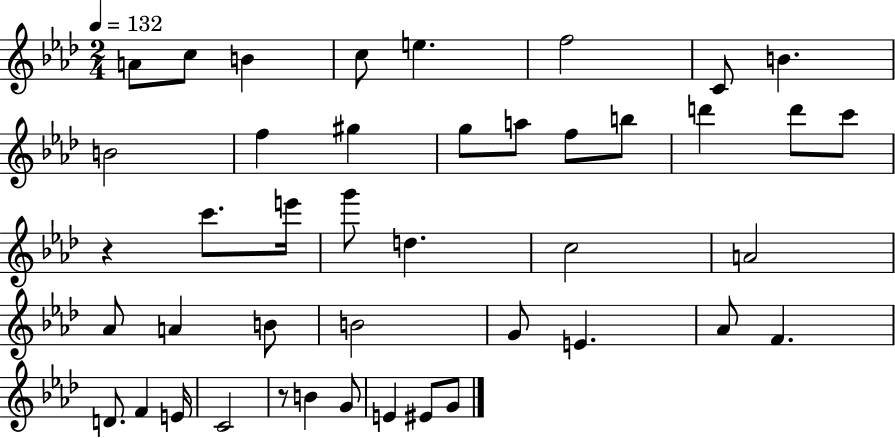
{
  \clef treble
  \numericTimeSignature
  \time 2/4
  \key aes \major
  \tempo 4 = 132
  a'8 c''8 b'4 | c''8 e''4. | f''2 | c'8 b'4. | \break b'2 | f''4 gis''4 | g''8 a''8 f''8 b''8 | d'''4 d'''8 c'''8 | \break r4 c'''8. e'''16 | g'''8 d''4. | c''2 | a'2 | \break aes'8 a'4 b'8 | b'2 | g'8 e'4. | aes'8 f'4. | \break d'8. f'4 e'16 | c'2 | r8 b'4 g'8 | e'4 eis'8 g'8 | \break \bar "|."
}